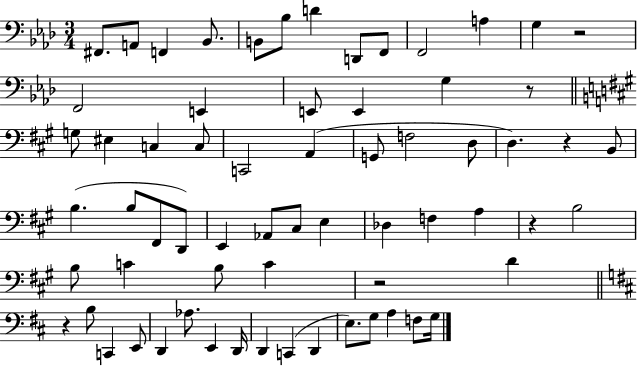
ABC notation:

X:1
T:
M:3/4
L:1/8
K:Ab clef=bass
^F,,3/2 =A,, =F,,2 B,,3/2 | =B,, _B, =D2 =D,, F,, | F,,4 =A,2 | G,2 z4 |
F,,4 =E,,2 | =E,, =E,,2 G,2 z ||
K:A clef=bass
=G, ^E,2 =C,2 =C, | =C,,4 (A,,2 | =G,, =F,4 D, | D,3) z2 B,, |
(B,3 B, F,, D,,) | E,,2 _A,, C, E,2 | _D,2 =F,2 A,2 | z2 B,4 |
B, =C2 B, =C2 | z4 D2 ||
K:D clef=bass
z2 B, =C,,2 E,, | D,,2 _A,3/2 E,,2 D,,/2 | D,,2 (=C,,2 D,,2 | E,3/2) G, A,2 =F, G,/2 |]